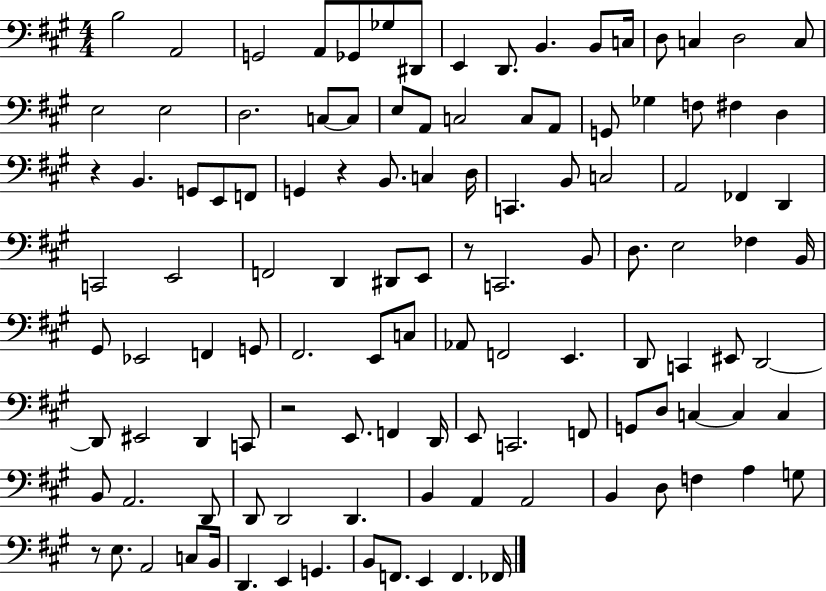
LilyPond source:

{
  \clef bass
  \numericTimeSignature
  \time 4/4
  \key a \major
  b2 a,2 | g,2 a,8 ges,8 ges8 dis,8 | e,4 d,8. b,4. b,8 c16 | d8 c4 d2 c8 | \break e2 e2 | d2. c8~ c8 | e8 a,8 c2 c8 a,8 | g,8 ges4 f8 fis4 d4 | \break r4 b,4. g,8 e,8 f,8 | g,4 r4 b,8. c4 d16 | c,4. b,8 c2 | a,2 fes,4 d,4 | \break c,2 e,2 | f,2 d,4 dis,8 e,8 | r8 c,2. b,8 | d8. e2 fes4 b,16 | \break gis,8 ees,2 f,4 g,8 | fis,2. e,8 c8 | aes,8 f,2 e,4. | d,8 c,4 eis,8 d,2~ | \break d,8 eis,2 d,4 c,8 | r2 e,8. f,4 d,16 | e,8 c,2. f,8 | g,8 d8 c4~ c4 c4 | \break b,8 a,2. d,8 | d,8 d,2 d,4. | b,4 a,4 a,2 | b,4 d8 f4 a4 g8 | \break r8 e8. a,2 c8 b,16 | d,4. e,4 g,4. | b,8 f,8. e,4 f,4. fes,16 | \bar "|."
}